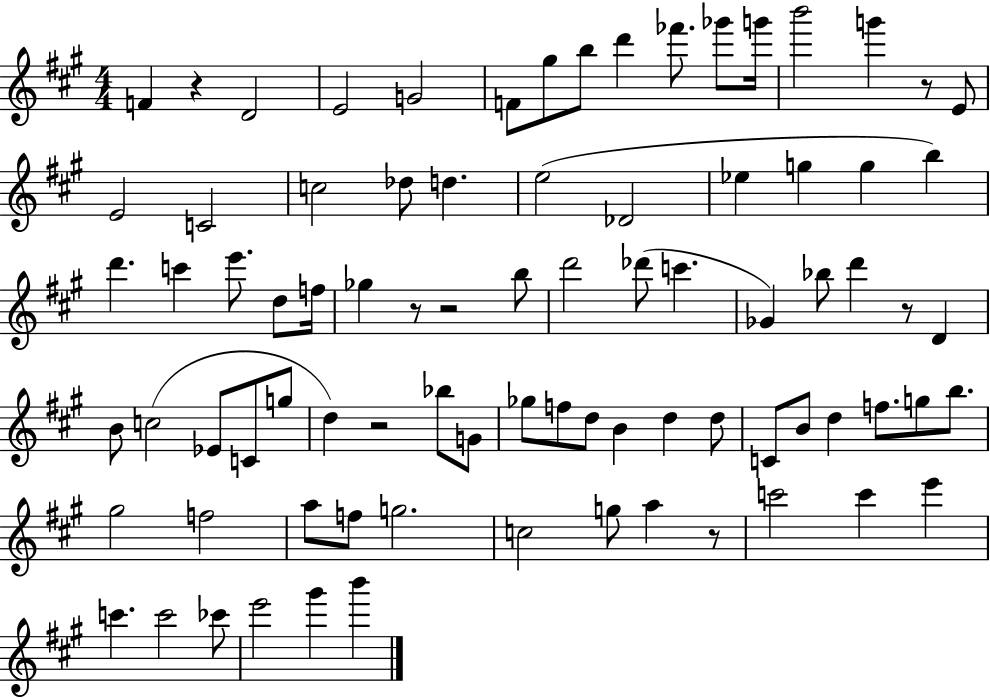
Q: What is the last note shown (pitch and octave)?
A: B6